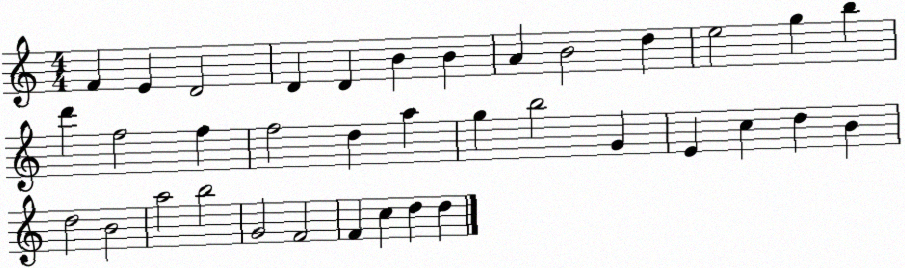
X:1
T:
M:4/4
L:1/8
K:C
F2 E2 D4 | D2 D2 B2 B2 | A2 B4 d2 | e4 g2 b2 |
d'2 f4 f2 | f4 d2 a2 | g2 b4 G2 | E2 c2 d2 B2 |
d4 B4 | a4 b4 | G4 F4 | F2 c2 d2 d2 |]